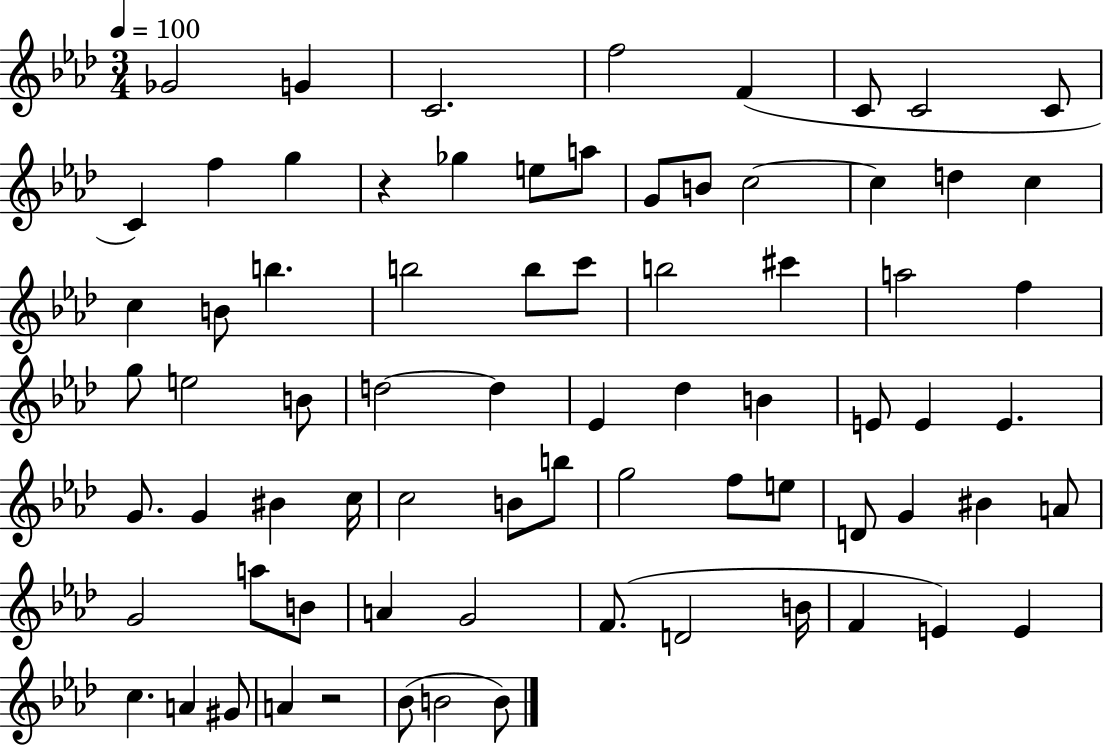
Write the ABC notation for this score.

X:1
T:
M:3/4
L:1/8
Q:1/4=100
K:Ab
_G4 =G2 | C6 | f4 (F2 | C C4 C |
C2) f2 g2 | z2 _g2 =e =a | G =B c4- | c2 =d2 c2 |
c2 =B =b3 | =b4 =b c' | =b4 ^c'2 | =a4 f2 |
g =e4 =B | =d4- =d2 | E2 d2 =B2 | =E =E2 =E3 |
G3/2 G2 ^B2 c/2 | c4 =B =b | g4 f =e | =D G2 ^B2 =A |
G4 =a =B | =A2 G4 | (F3/2 =D4 =B/2 | F2 =E2) =E2 |
c3 =A2 ^G | =A2 z4 | (B =B4 =B) |]